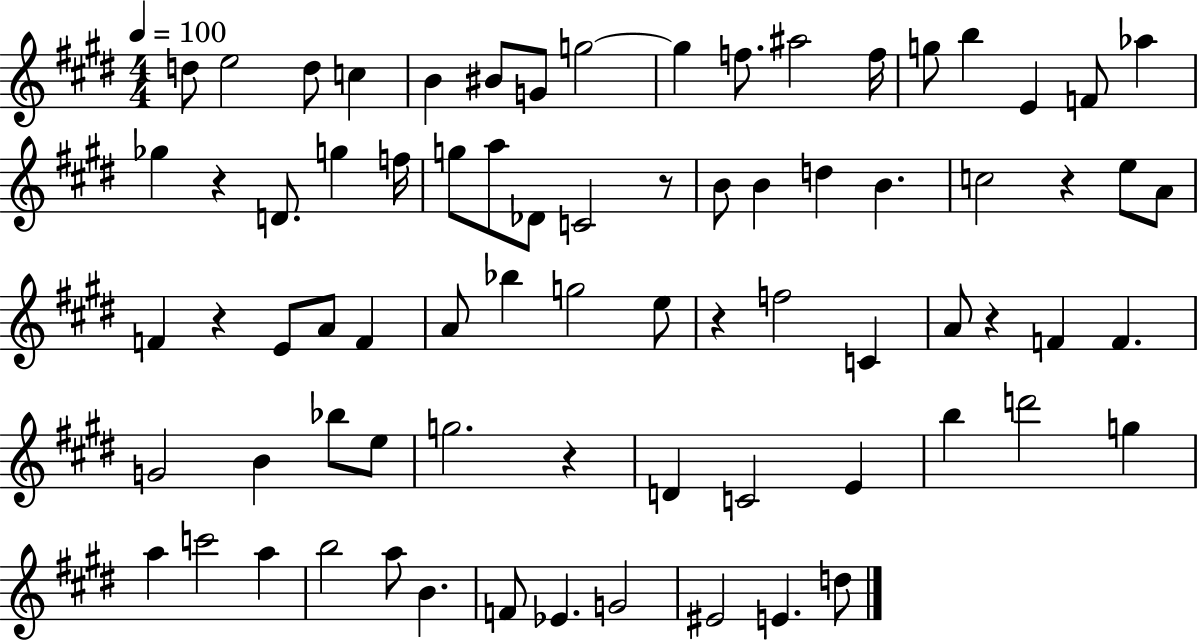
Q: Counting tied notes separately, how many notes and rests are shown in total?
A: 75